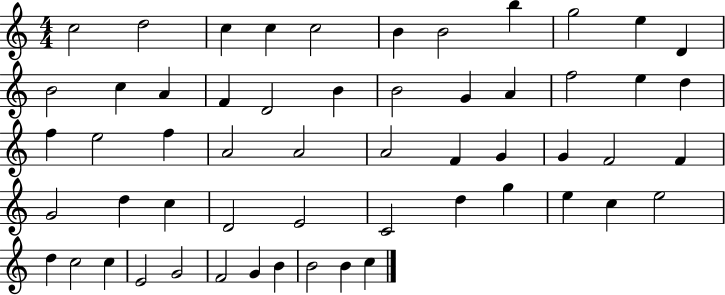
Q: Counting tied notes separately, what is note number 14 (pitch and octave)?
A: A4